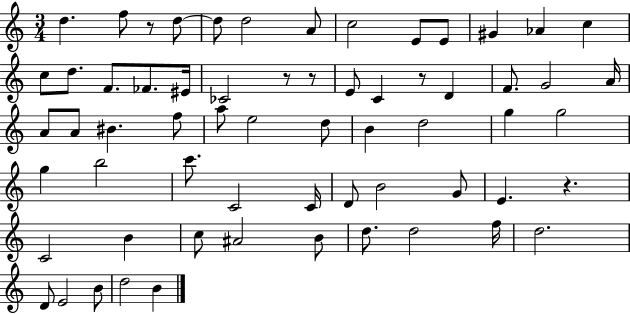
D5/q. F5/e R/e D5/e D5/e D5/h A4/e C5/h E4/e E4/e G#4/q Ab4/q C5/q C5/e D5/e. F4/e. Fb4/e. E#4/s Cb4/h R/e R/e E4/e C4/q R/e D4/q F4/e. G4/h A4/s A4/e A4/e B#4/q. F5/e A5/e E5/h D5/e B4/q D5/h G5/q G5/h G5/q B5/h C6/e. C4/h C4/s D4/e B4/h G4/e E4/q. R/q. C4/h B4/q C5/e A#4/h B4/e D5/e. D5/h F5/s D5/h. D4/e E4/h B4/e D5/h B4/q